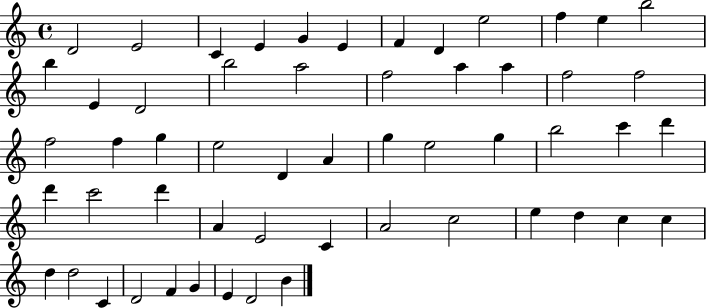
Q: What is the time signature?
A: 4/4